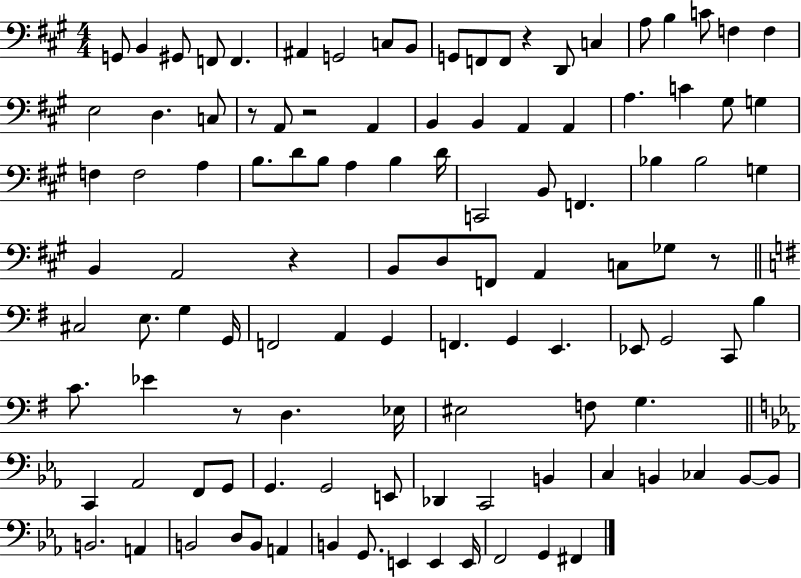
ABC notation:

X:1
T:
M:4/4
L:1/8
K:A clef=bass
=G,, B,,2 ^G,, =F,, =F,,3 | ^A,,2 =G,,4 =C, B,, | =G,, =F,, =F,, z2 D,, =C,2 | A, B,2 =C =F,2 =F,2 |
E,4 D,3 =C, | z A,, z4 A,,2 | B,,2 B,,2 A,,2 A,,2 | A,3 =C2 G, =G,2 |
=F,2 =F,4 A,2 | B,3/2 D B, A,2 B,2 D/2 | =C,,4 B,, =F,,3 | _B,2 _B,4 =G,2 |
B,,2 A,,4 z2 | B,, D, =F,, A,,2 =C, _G, z ||
K:Em clef=bass
^C,4 E,3/2 G,2 G,,/2 | =F,,4 A,,2 G,,2 | =F,,3 G,,2 E,,3 | _E,, G,,4 C,, B,2 |
C3/2 _E2 z D,3 _E,/2 | ^E,4 =F, G,3 ||
K:Eb clef=bass
C,,2 A,,4 F,, G,, | G,,3 G,,4 =E,, | _D,,2 C,,4 =B,,2 | C,2 =B,,2 _C,2 =B,,- =B,, |
=B,,6 =A,,2 | =B,,4 D, =B,, =A,,2 | =B,,2 G,,3/2 =E,,2 =E,,2 =E,,/2 | F,,4 G,,2 ^F,,2 |]